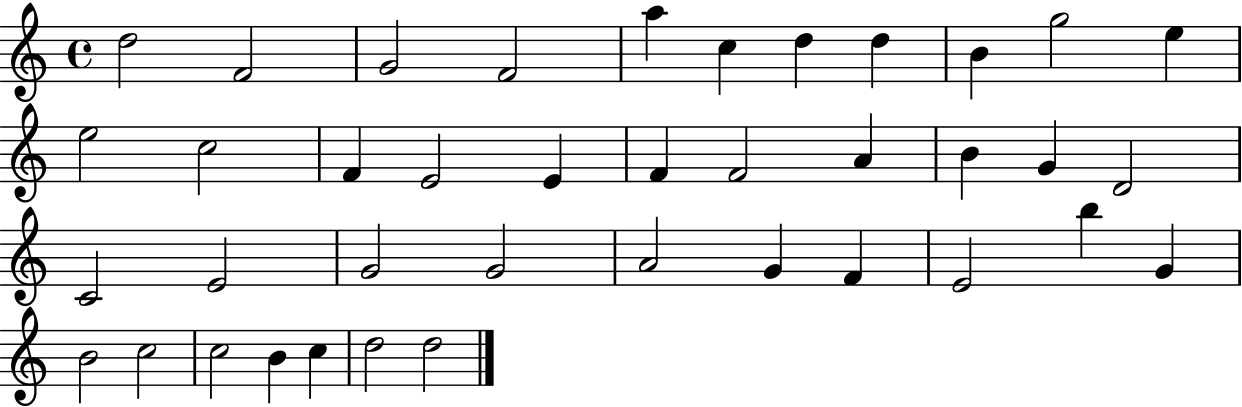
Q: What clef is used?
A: treble